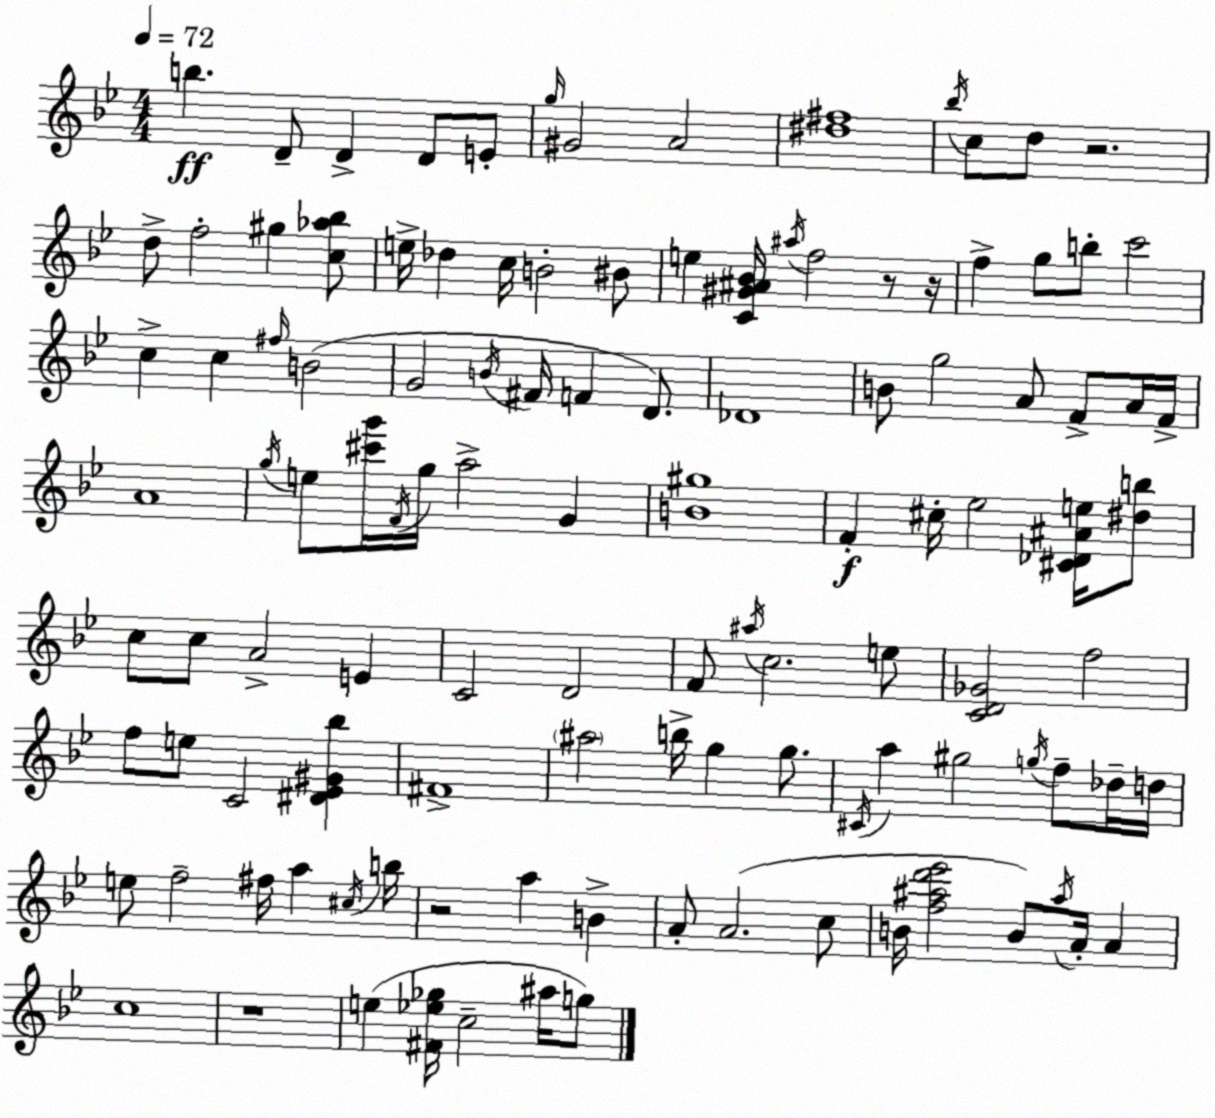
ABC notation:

X:1
T:
M:4/4
L:1/8
Q:1/4=72
K:Gm
!ff!=b3 !tenuto!D !accent!D2 D .=E | {g/2} ^G4 A4 | [^d^f]8 | {/b/2} c d z6 |
!accent!d .f4 ^g2 [c_ab] | !accent!=e/2 _d2 c/2 .=B4 ^B | =e2 [C^G^AB]/2 {/^a/2} f4 z z/2 | !accent!f2 g .=b c'4 |
!accent!c2 c2 {^f/2} (=B4 | G4 {/=B/2} ^F/2 =F2 D3/2) | _D8 | =B g4 A !accent!F A/2 !accent!F/2 |
A8 | {/g/2} =e [^c'g']/2 {/F/2} g/2 !accent!a4 G2 | [=B^g]8 | !f!.F2 .^c/2 e4 [^C_D^A=e]/2 [^d=b] |
c c !accent!A4 =E2 | C4 D4 | F {/^a/2} c6 =e | [CD_G]4 f4 |
f =e C4 [^D_E^Gb]2 | !accent!^F8 | ^a4 !accent!=b/2 g2 g3/2 | {/^C/2} a2 ^g4 {/=g/2} !tenuto!f !tenuto!_d/2 =d/2 |
=e !tenuto!f4 ^f/2 a2 {/^c/2} =b/2 | z4 a2 !accent!=B2 | .A (A6 c | =B/2 [f^ad'e']4 =B) {/^a/2} .=A/2 =A2 |
c8 | z8 | (=e2 [^F_e_g]/2 !tenuto!c4 ^a/2 =g) |]